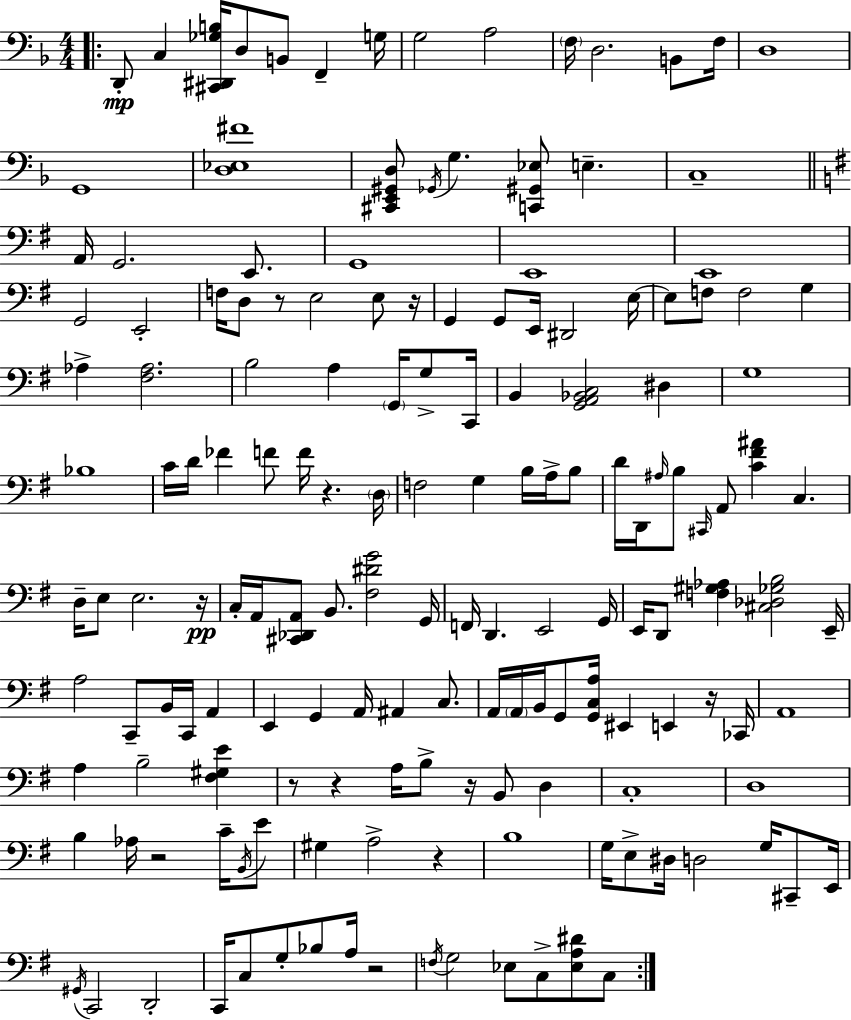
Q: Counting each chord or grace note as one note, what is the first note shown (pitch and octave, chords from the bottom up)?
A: D2